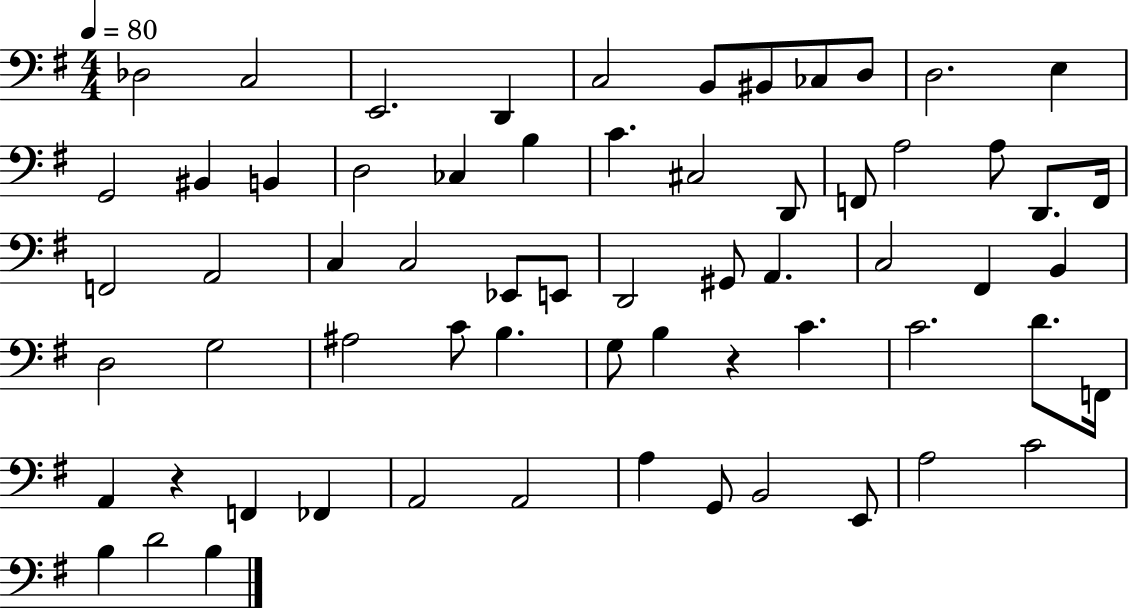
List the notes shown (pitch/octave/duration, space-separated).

Db3/h C3/h E2/h. D2/q C3/h B2/e B#2/e Cb3/e D3/e D3/h. E3/q G2/h B#2/q B2/q D3/h Cb3/q B3/q C4/q. C#3/h D2/e F2/e A3/h A3/e D2/e. F2/s F2/h A2/h C3/q C3/h Eb2/e E2/e D2/h G#2/e A2/q. C3/h F#2/q B2/q D3/h G3/h A#3/h C4/e B3/q. G3/e B3/q R/q C4/q. C4/h. D4/e. F2/s A2/q R/q F2/q Fb2/q A2/h A2/h A3/q G2/e B2/h E2/e A3/h C4/h B3/q D4/h B3/q